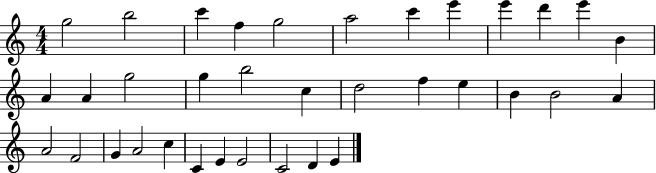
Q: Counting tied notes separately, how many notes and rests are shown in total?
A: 35